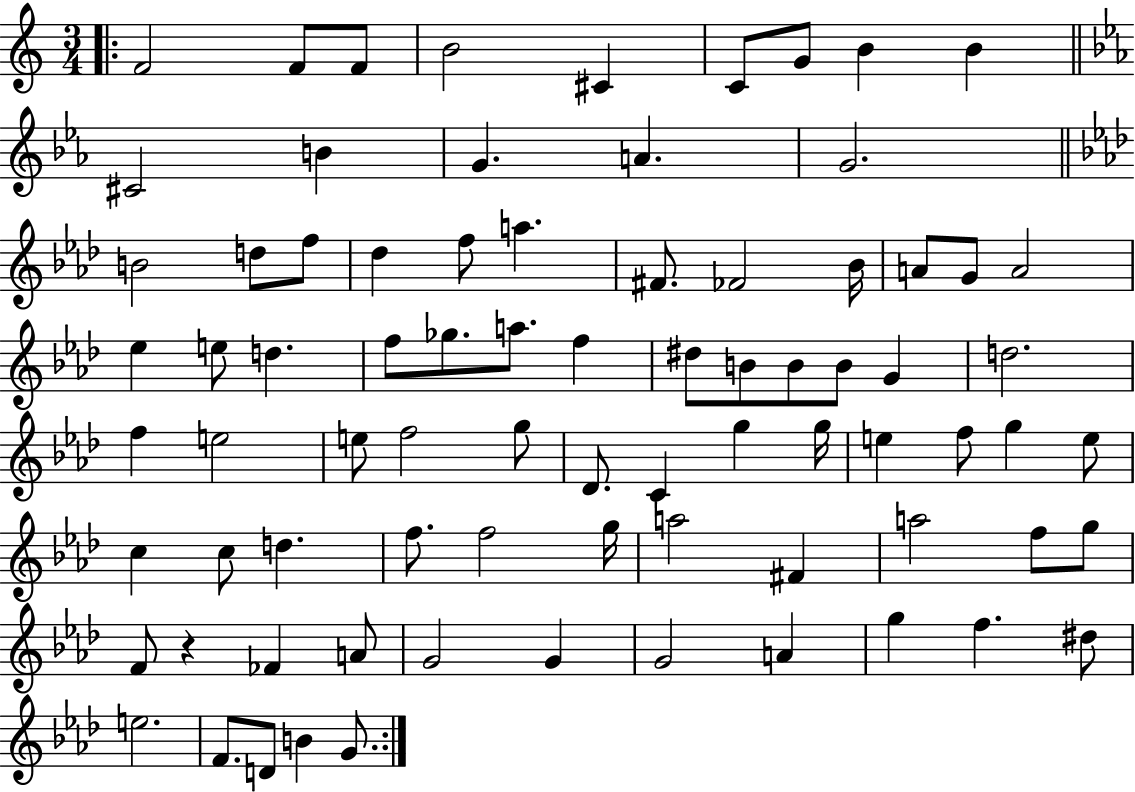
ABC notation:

X:1
T:
M:3/4
L:1/8
K:C
|: F4 F F | B4 ^C2 | C G B2 B2 ||
K:Eb
^C4 =B2 | G3 =A3 | G6 ||
K:Ab
=B4 =d f | d2 f =a3 | ^F3/2 _F4 B/2 | =A G =A4 |
e2 =e =d3 | f _g3/2 =a3/2 f2 | ^d =B =B =B G2 | =d6 |
f2 =e4 | =e f4 g | D3/2 C2 g2 g/2 | =e2 f g2 =e |
c2 c =d3 | f3/2 f4 g/2 | =a4 ^F2 | =a4 f g |
F z2 _F2 =A | G4 G2 | G4 =A2 | g2 f3 ^d |
=e6 | F3/2 =D =B2 G3/2 :|